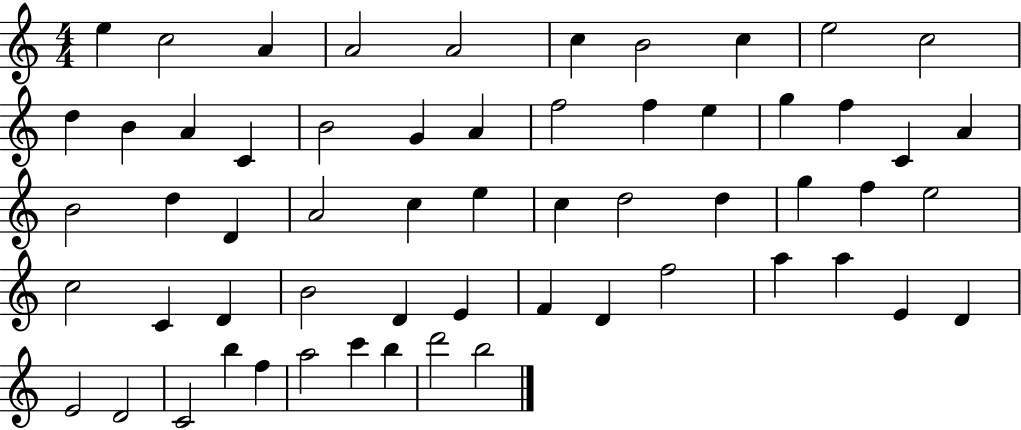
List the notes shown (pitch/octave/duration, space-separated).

E5/q C5/h A4/q A4/h A4/h C5/q B4/h C5/q E5/h C5/h D5/q B4/q A4/q C4/q B4/h G4/q A4/q F5/h F5/q E5/q G5/q F5/q C4/q A4/q B4/h D5/q D4/q A4/h C5/q E5/q C5/q D5/h D5/q G5/q F5/q E5/h C5/h C4/q D4/q B4/h D4/q E4/q F4/q D4/q F5/h A5/q A5/q E4/q D4/q E4/h D4/h C4/h B5/q F5/q A5/h C6/q B5/q D6/h B5/h